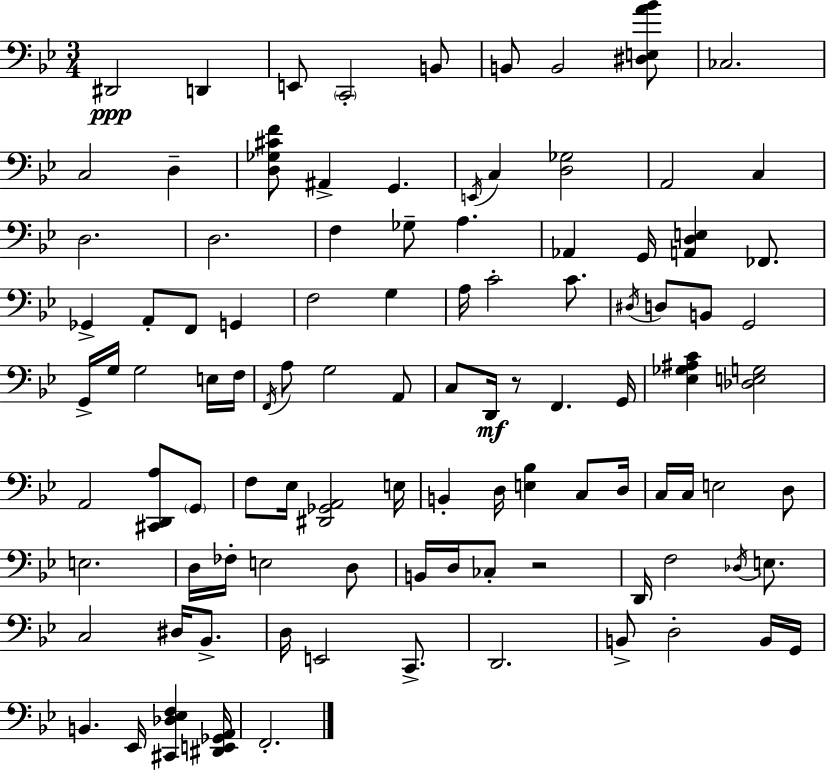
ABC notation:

X:1
T:
M:3/4
L:1/8
K:Bb clef=bass
!ppp!^D,,4 =D,,2 | =E,, .C,,4 =B,, | =B,, =B,,4 [^D,=E,A_B] | _C,6 |
C,4 !tenuto!D,2 | [D,_G,^CF] !accent!^A,,2 =G,,3 | {/=E,,/2} C,2 [D,_G,]4 | A,,4 C,2 |
D,6 | D,6 | F,2 !tenuto!_G, A,3 | _A,,2 G,,/2 [=A,,D,=E,]2 _F,,3/2 |
!accent!_G,,2 .A,, F,, =G,,2 | F,4 G,2 | A,/2 .C4 C3/2 | {/^D,/2} =D, =B,, G,,4 |
!accent!G,,/2 G,/2 G,4 =E,/2 F,/2 | {/F,,/2} A, G,4 A,, | C, !mf!D,,/2 z F,,3 G,,/2 | [E,_G,^A,C]2 [_D,=E,=G,]4 |
A,,4 [^C,,D,,A,] G,, | F, E,/2 [^D,,_G,,A,,]4 =E,/2 | .=B,,2 D,/2 [=E,_B,]2 C, D,/2 | C,/2 C,/2 =E,4 D, |
=E,6 | D,/2 ._F,/2 =E,4 D, | =B,,/2 D,/2 ._C, z4 | D,,/2 F,4 {/_D,/2} =E,3/2 |
C,4 ^D,/2 !accent!B,,3/2 | D,/2 =E,,4 !accent!C,,3/2 | D,,6 | !accent!=B,, .D,4 =B,,/2 G,,/2 |
=B,,3 E,,/2 [^C,,_D,E,F,]2 [^D,,=E,,_G,,A,,]/2 | .F,,6 |]